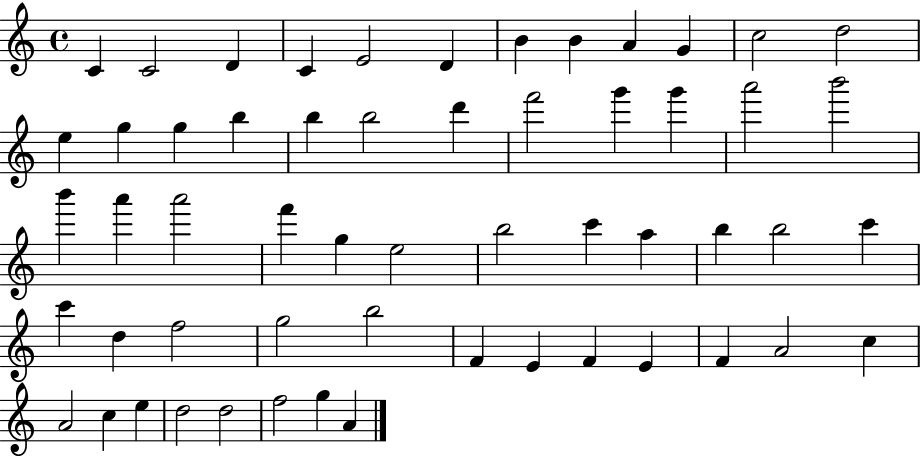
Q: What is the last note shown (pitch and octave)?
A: A4